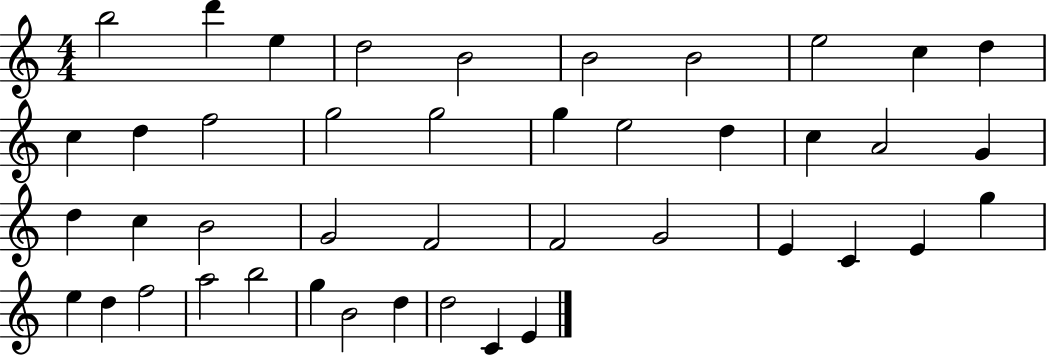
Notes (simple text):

B5/h D6/q E5/q D5/h B4/h B4/h B4/h E5/h C5/q D5/q C5/q D5/q F5/h G5/h G5/h G5/q E5/h D5/q C5/q A4/h G4/q D5/q C5/q B4/h G4/h F4/h F4/h G4/h E4/q C4/q E4/q G5/q E5/q D5/q F5/h A5/h B5/h G5/q B4/h D5/q D5/h C4/q E4/q